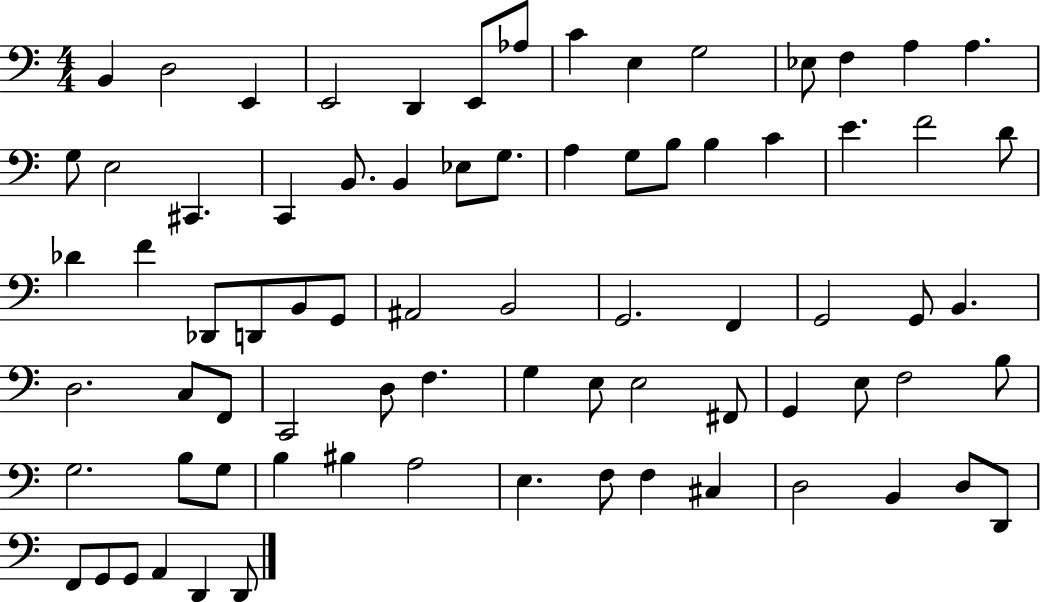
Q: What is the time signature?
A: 4/4